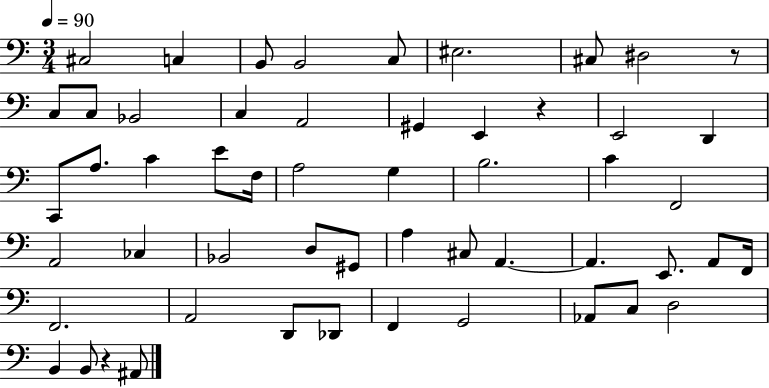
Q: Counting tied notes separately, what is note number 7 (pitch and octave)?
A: C#3